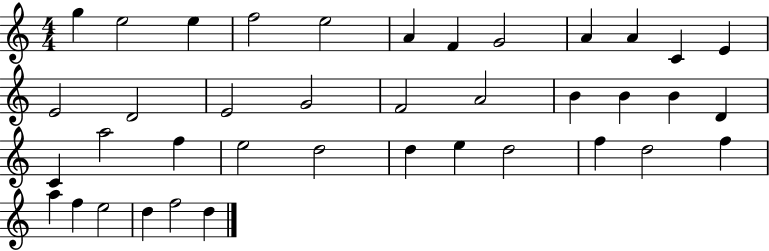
G5/q E5/h E5/q F5/h E5/h A4/q F4/q G4/h A4/q A4/q C4/q E4/q E4/h D4/h E4/h G4/h F4/h A4/h B4/q B4/q B4/q D4/q C4/q A5/h F5/q E5/h D5/h D5/q E5/q D5/h F5/q D5/h F5/q A5/q F5/q E5/h D5/q F5/h D5/q